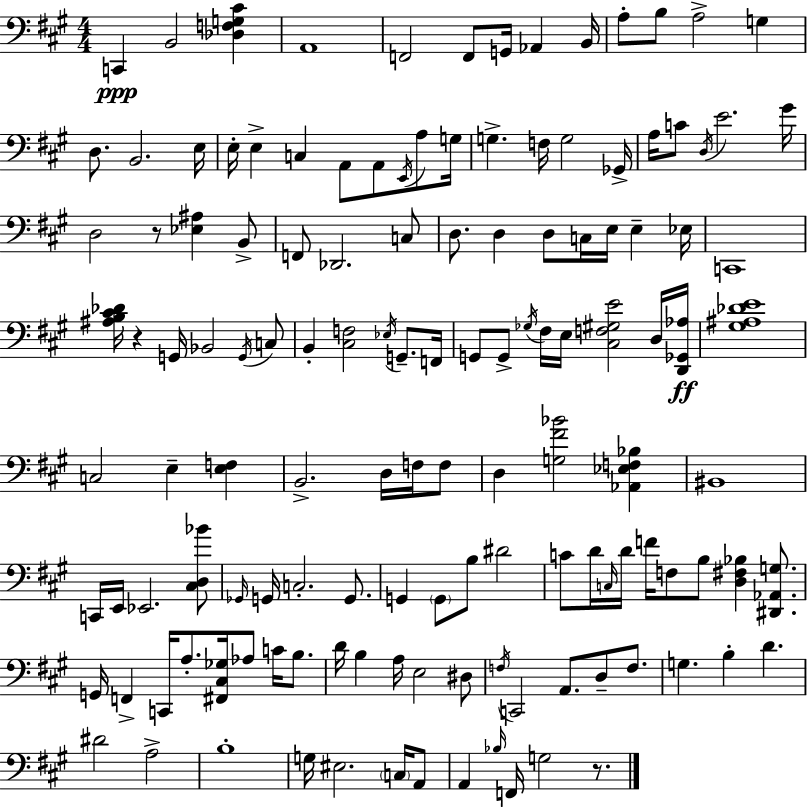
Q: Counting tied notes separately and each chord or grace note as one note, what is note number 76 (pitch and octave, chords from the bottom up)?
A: [Ab2,Eb3,F3,Bb3]